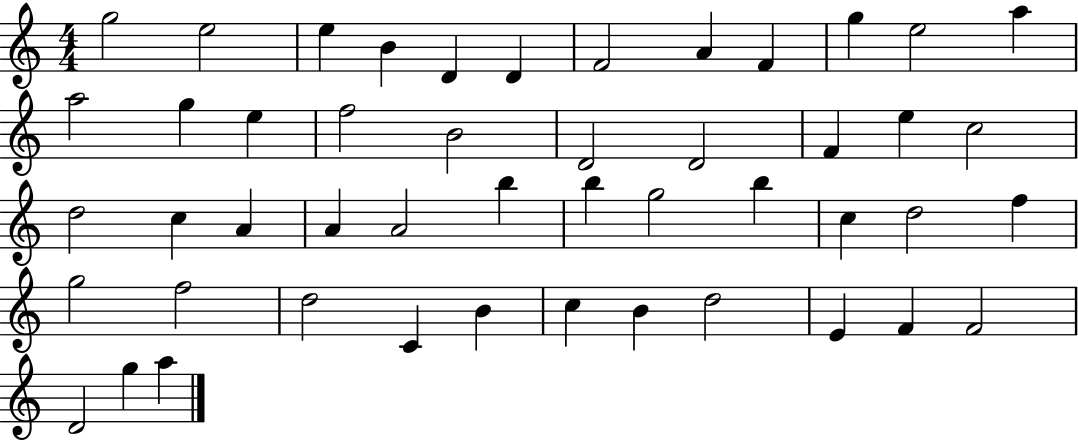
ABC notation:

X:1
T:
M:4/4
L:1/8
K:C
g4 e4 | e2 B2 D2 D2 | F4 A2 F2 | g2 e4 a2 |
a4 g2 e2 | f4 B4 | D4 D4 | F2 e2 c4 |
d4 c2 A2 | A2 A4 b2 | b2 g4 b2 | c2 d4 f2 |
g4 f4 | d4 C2 B2 | c2 B2 d4 | E2 F2 F4 |
D4 g2 a2 |]